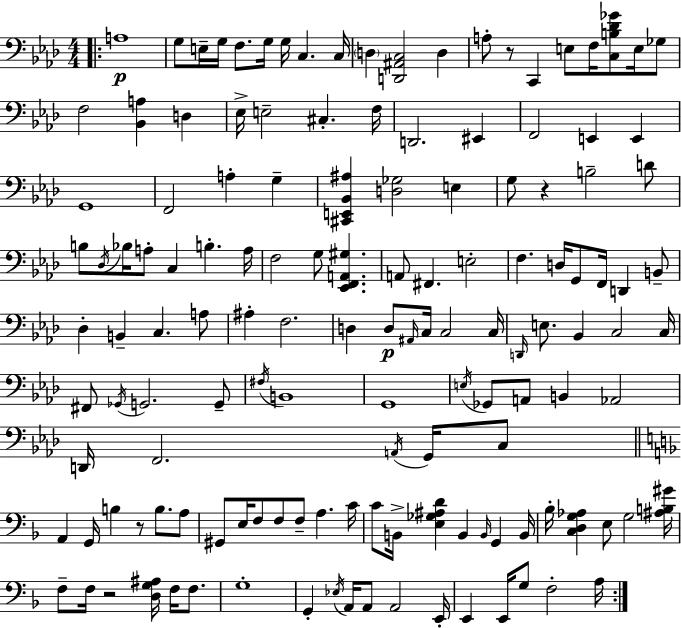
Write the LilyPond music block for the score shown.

{
  \clef bass
  \numericTimeSignature
  \time 4/4
  \key aes \major
  \repeat volta 2 { \bar ".|:" a1\p | g8 e16-- g16 f8. g16 g16 c4. c16 | \parenthesize d4 <d, ais, c>2 d4 | a8-. r8 c,4 e8 f16 <c b des' ges'>8 e16 ges8 | \break f2 <bes, a>4 d4 | ees16-> e2-- cis4.-. f16 | d,2. eis,4 | f,2 e,4 e,4 | \break g,1 | f,2 a4-. g4-- | <cis, e, bes, ais>4 <d ges>2 e4 | g8 r4 b2-- d'8 | \break b8 \acciaccatura { des16 } bes16 a8-. c4 b4.-. a16 | f2 g8 <ees, f, a, gis>4. | a,8 fis,4. e2-. | f4. d16 g,8 f,16 d,4 b,8-- | \break des4-. b,4-- c4. a8 | ais4-. f2. | d4 d8\p \grace { ais,16 } c16 c2 c16 | \grace { d,16 } e8. bes,4 c2 c16 | \break fis,8 \acciaccatura { ges,16 } g,2. g,8-- | \acciaccatura { fis16 } b,1 | g,1 | \acciaccatura { e16 } ges,8 a,8 b,4 aes,2 | \break d,16 f,2. \acciaccatura { a,16 } g,16 c8 | \bar "||" \break \key f \major a,4 g,16 b4 r8 b8. a8 | gis,8 e16 f8 f8 f8-- a4. c'16 | c'8 b,16-> <e ges ais d'>4 b,4 \grace { b,16 } g,4 b,16 | bes16-. <c d g aes>4 e8 g2 <ais b gis'>16 | \break f8-- f16 r2 <d g ais>16 f16 f8. | g1-. | g,4-. \acciaccatura { ees16 } a,16 a,8 a,2 e,16-. | e,4 e,16 g8 f2-. a16 | \break }
}